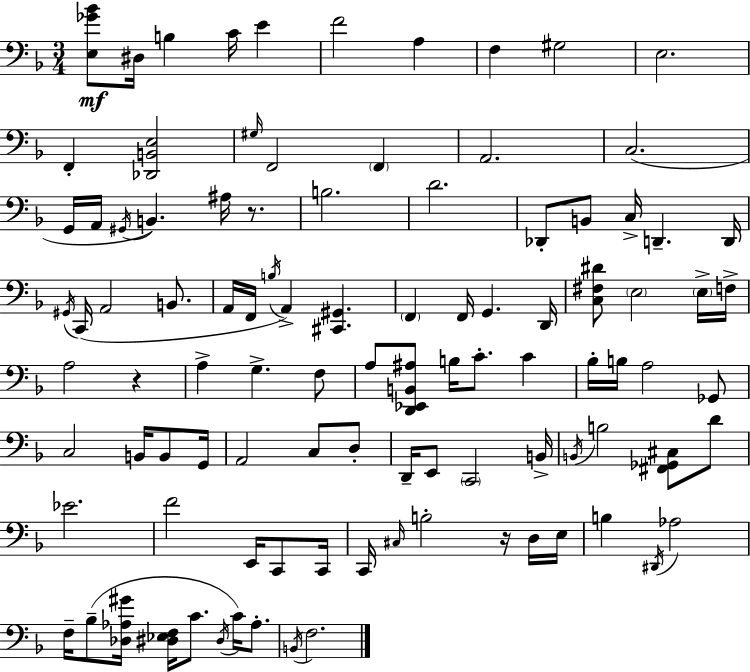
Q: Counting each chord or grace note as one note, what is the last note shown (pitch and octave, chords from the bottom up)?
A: F3